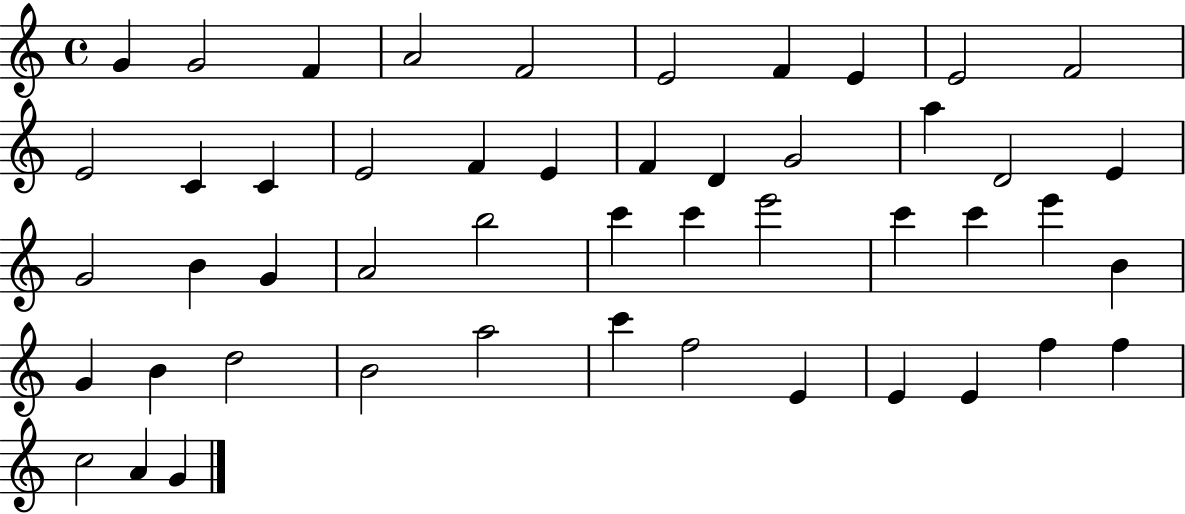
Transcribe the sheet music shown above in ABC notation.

X:1
T:
M:C
L:1/8
K:C
G2 G4 F2 | A4 F4 | E4 F2 E2 | E4 F4 |
E4 C2 C2 | E4 F2 E2 | F2 D2 G4 | a2 D4 E2 |
G4 B2 G2 | A4 b4 | c'2 c'2 e'4 | c'2 c'2 e'2 B2 |
G2 B2 d4 | B4 a4 | c'2 f4 E2 | E2 E2 f2 f2 |
c4 A2 G2 |]